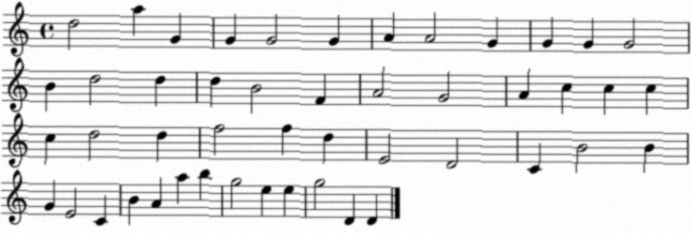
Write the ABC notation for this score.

X:1
T:
M:C
L:1/8
K:C
d4 a2 G2 | G2 G4 G2 | A2 A4 G2 | G2 G2 G4 |
B2 d4 d2 | d2 B4 F2 | A4 G4 | A2 c2 c2 c2 |
c2 d4 d2 | f4 f2 d2 | E4 D4 | C2 B4 B2 |
G2 E4 C2 | B2 A2 a2 b2 | g4 e2 e2 | g4 D2 D2 |]